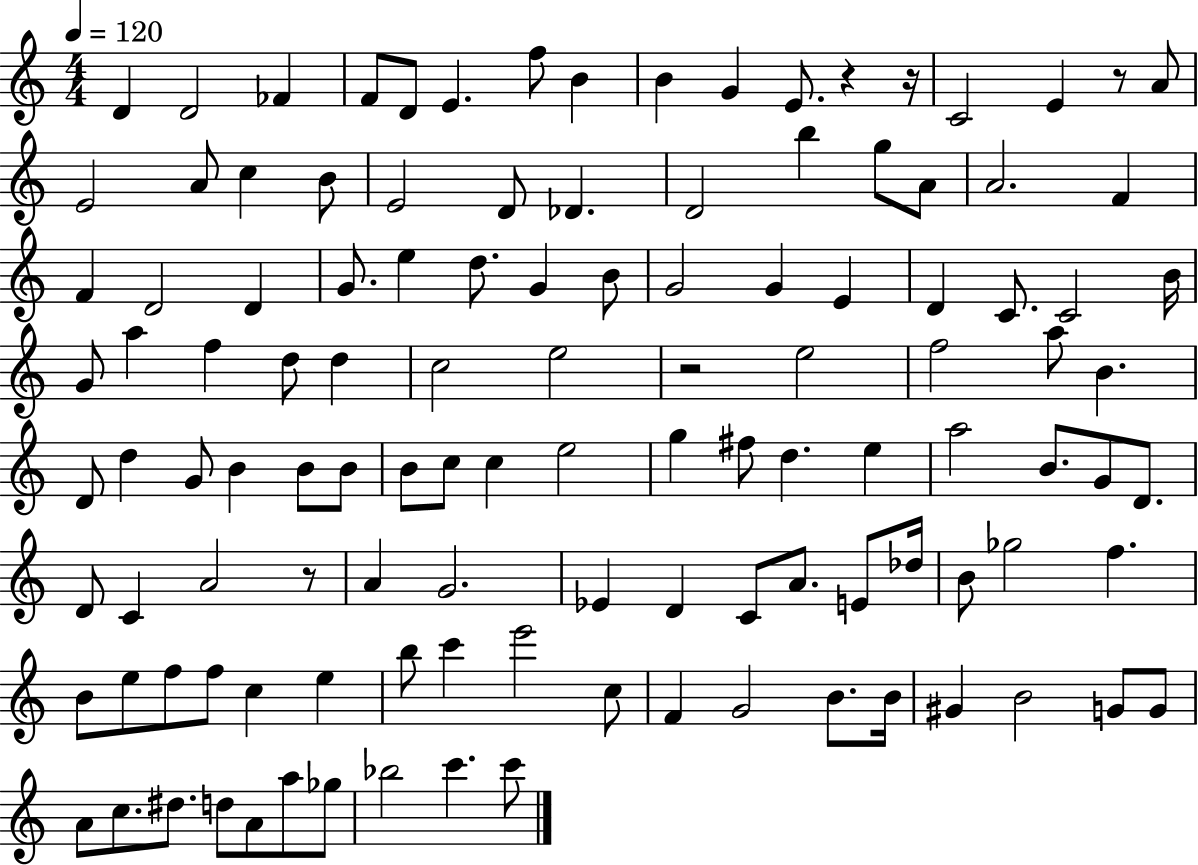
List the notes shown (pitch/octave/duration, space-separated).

D4/q D4/h Fb4/q F4/e D4/e E4/q. F5/e B4/q B4/q G4/q E4/e. R/q R/s C4/h E4/q R/e A4/e E4/h A4/e C5/q B4/e E4/h D4/e Db4/q. D4/h B5/q G5/e A4/e A4/h. F4/q F4/q D4/h D4/q G4/e. E5/q D5/e. G4/q B4/e G4/h G4/q E4/q D4/q C4/e. C4/h B4/s G4/e A5/q F5/q D5/e D5/q C5/h E5/h R/h E5/h F5/h A5/e B4/q. D4/e D5/q G4/e B4/q B4/e B4/e B4/e C5/e C5/q E5/h G5/q F#5/e D5/q. E5/q A5/h B4/e. G4/e D4/e. D4/e C4/q A4/h R/e A4/q G4/h. Eb4/q D4/q C4/e A4/e. E4/e Db5/s B4/e Gb5/h F5/q. B4/e E5/e F5/e F5/e C5/q E5/q B5/e C6/q E6/h C5/e F4/q G4/h B4/e. B4/s G#4/q B4/h G4/e G4/e A4/e C5/e. D#5/e. D5/e A4/e A5/e Gb5/e Bb5/h C6/q. C6/e